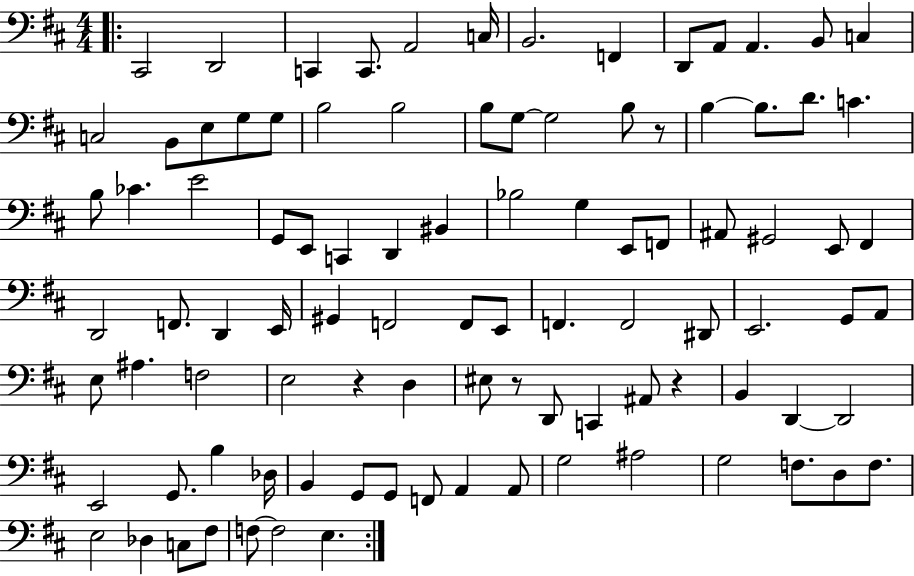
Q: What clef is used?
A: bass